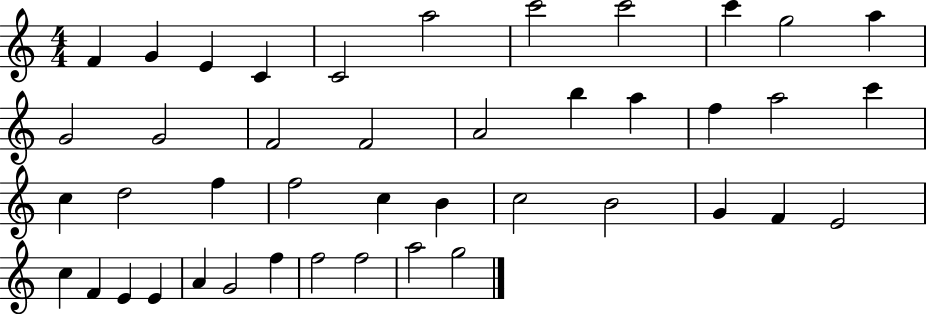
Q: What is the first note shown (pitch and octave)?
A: F4